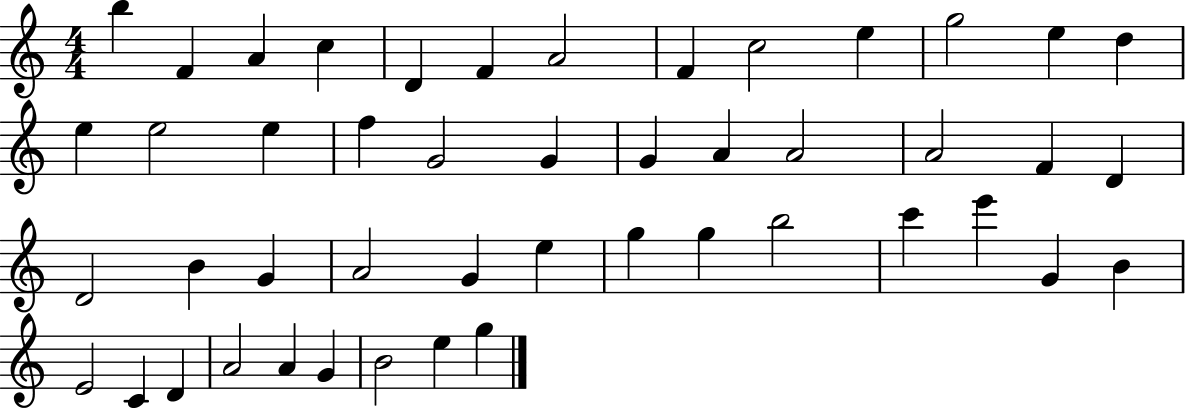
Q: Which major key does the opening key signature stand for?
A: C major